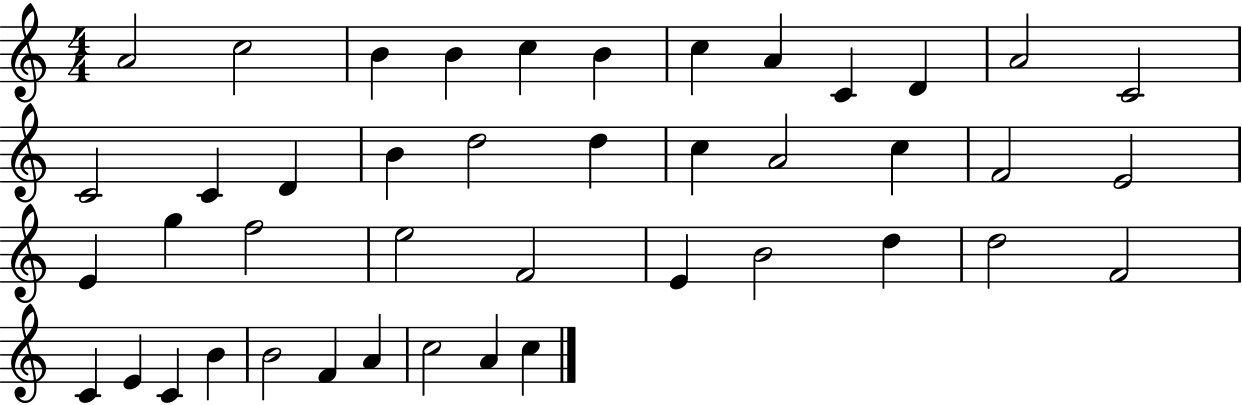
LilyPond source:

{
  \clef treble
  \numericTimeSignature
  \time 4/4
  \key c \major
  a'2 c''2 | b'4 b'4 c''4 b'4 | c''4 a'4 c'4 d'4 | a'2 c'2 | \break c'2 c'4 d'4 | b'4 d''2 d''4 | c''4 a'2 c''4 | f'2 e'2 | \break e'4 g''4 f''2 | e''2 f'2 | e'4 b'2 d''4 | d''2 f'2 | \break c'4 e'4 c'4 b'4 | b'2 f'4 a'4 | c''2 a'4 c''4 | \bar "|."
}